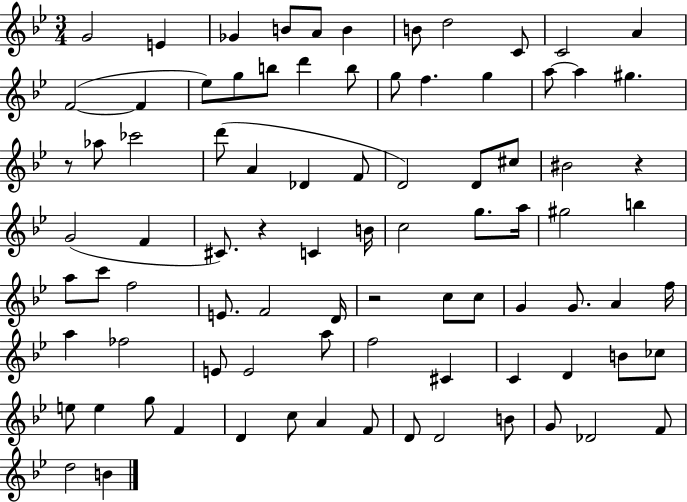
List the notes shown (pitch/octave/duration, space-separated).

G4/h E4/q Gb4/q B4/e A4/e B4/q B4/e D5/h C4/e C4/h A4/q F4/h F4/q Eb5/e G5/e B5/e D6/q B5/e G5/e F5/q. G5/q A5/e A5/q G#5/q. R/e Ab5/e Cb6/h D6/e A4/q Db4/q F4/e D4/h D4/e C#5/e B#4/h R/q G4/h F4/q C#4/e. R/q C4/q B4/s C5/h G5/e. A5/s G#5/h B5/q A5/e C6/e F5/h E4/e. F4/h D4/s R/h C5/e C5/e G4/q G4/e. A4/q F5/s A5/q Fb5/h E4/e E4/h A5/e F5/h C#4/q C4/q D4/q B4/e Cb5/e E5/e E5/q G5/e F4/q D4/q C5/e A4/q F4/e D4/e D4/h B4/e G4/e Db4/h F4/e D5/h B4/q